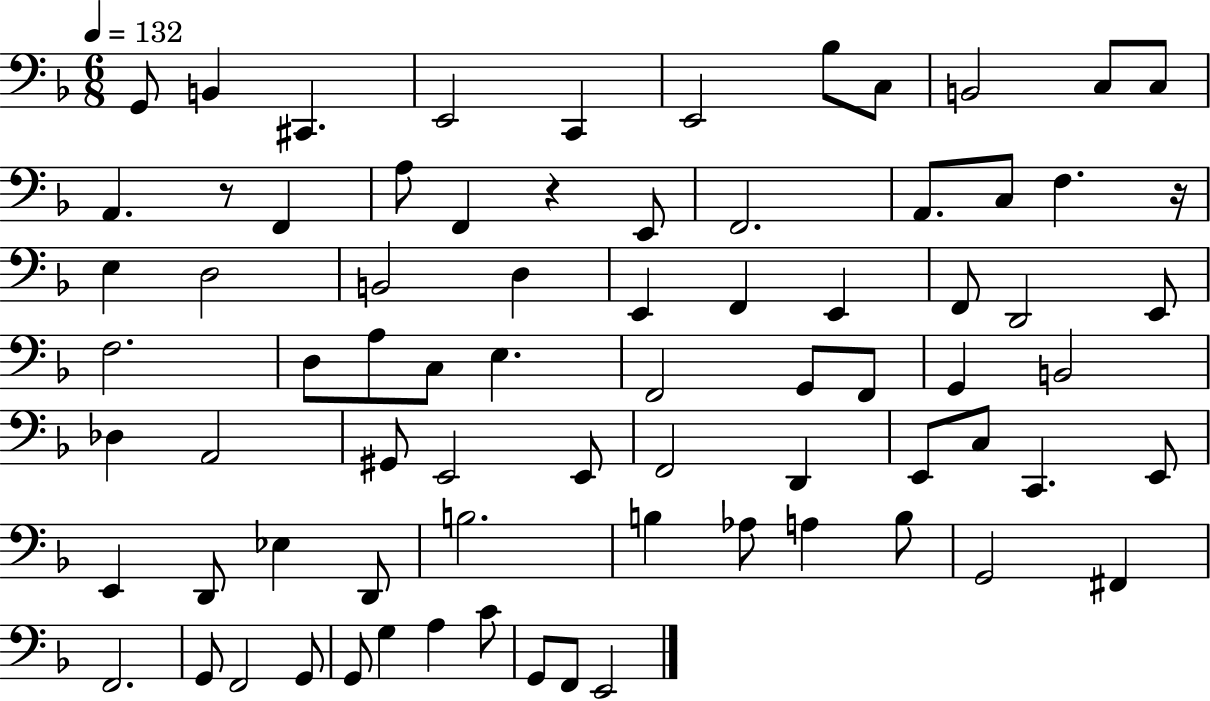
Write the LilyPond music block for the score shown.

{
  \clef bass
  \numericTimeSignature
  \time 6/8
  \key f \major
  \tempo 4 = 132
  g,8 b,4 cis,4. | e,2 c,4 | e,2 bes8 c8 | b,2 c8 c8 | \break a,4. r8 f,4 | a8 f,4 r4 e,8 | f,2. | a,8. c8 f4. r16 | \break e4 d2 | b,2 d4 | e,4 f,4 e,4 | f,8 d,2 e,8 | \break f2. | d8 a8 c8 e4. | f,2 g,8 f,8 | g,4 b,2 | \break des4 a,2 | gis,8 e,2 e,8 | f,2 d,4 | e,8 c8 c,4. e,8 | \break e,4 d,8 ees4 d,8 | b2. | b4 aes8 a4 b8 | g,2 fis,4 | \break f,2. | g,8 f,2 g,8 | g,8 g4 a4 c'8 | g,8 f,8 e,2 | \break \bar "|."
}